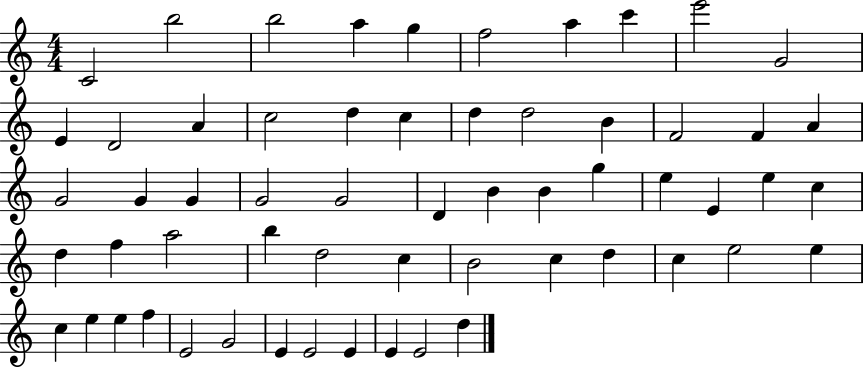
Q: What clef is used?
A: treble